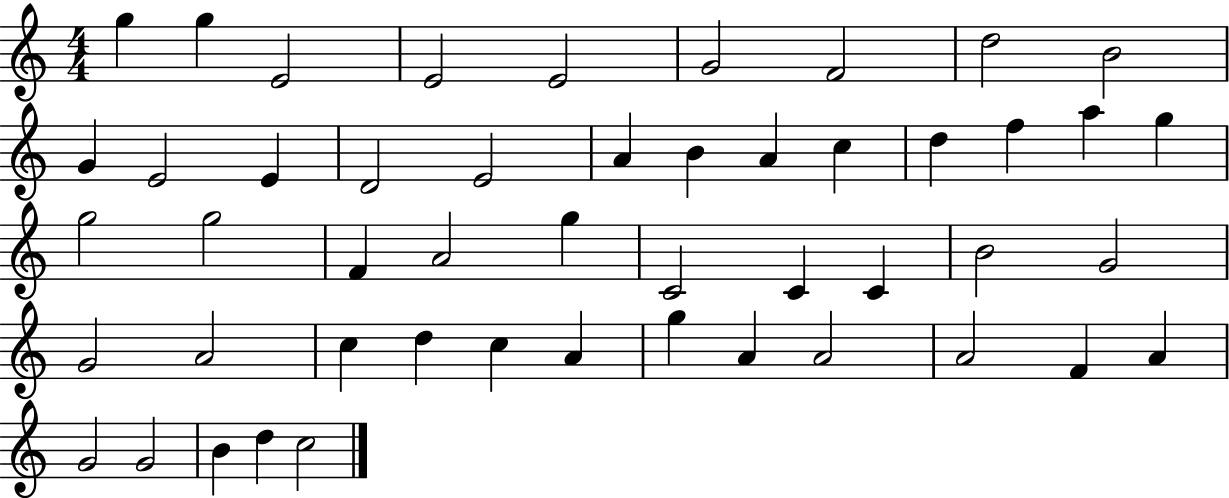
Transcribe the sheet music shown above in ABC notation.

X:1
T:
M:4/4
L:1/8
K:C
g2 g2 E4 | E4 E4 | G4 F4 | d4 B4 |
G2 E4 E2 | D4 E4 | A2 B2 A2 c2 | d2 f2 a2 g2 |
g4 g4 | F2 A4 g2 | C4 C2 C2 | B4 G4 |
G4 A4 | c2 d2 c2 A2 | g2 A2 A4 | A4 F2 A2 |
G4 G4 | B2 d2 c4 |]